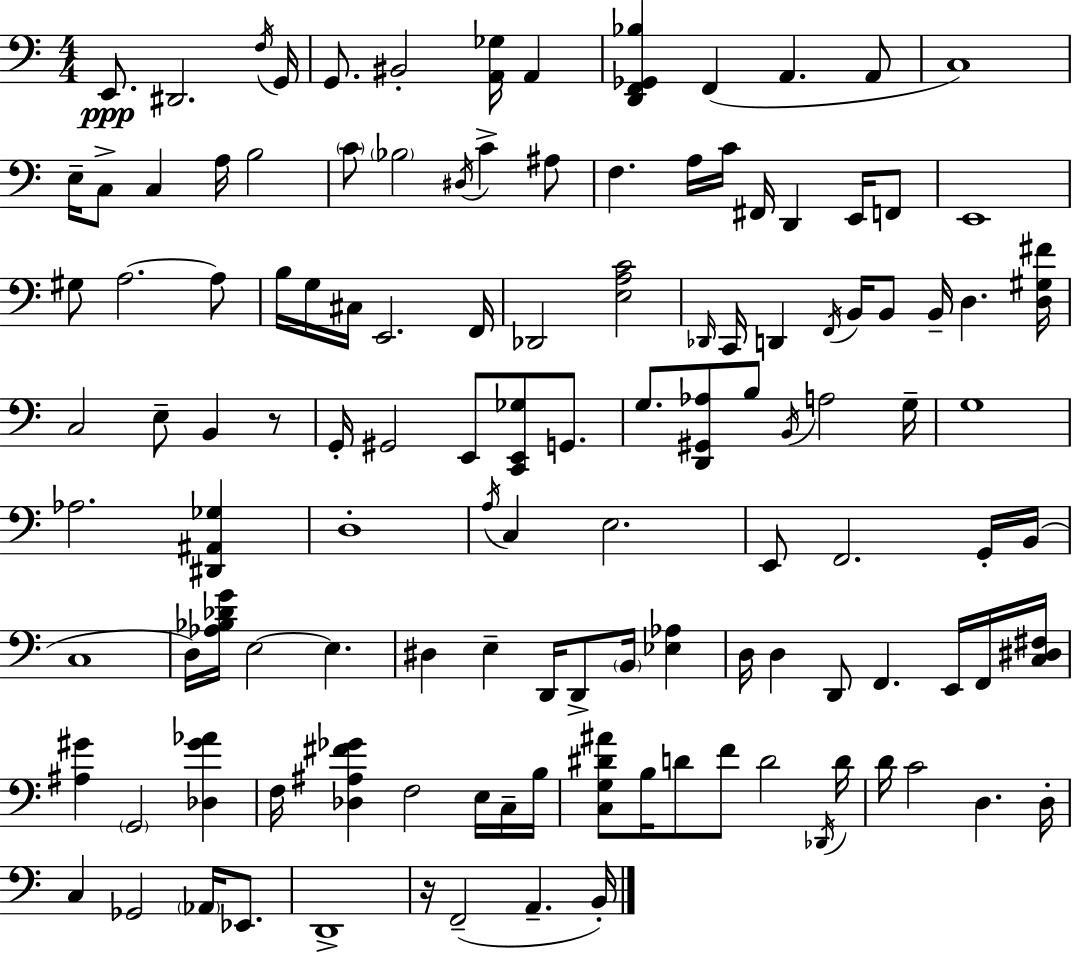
X:1
T:
M:4/4
L:1/8
K:Am clef=bass
!ppp!E,,3/2 ^D,,6 {/F,/2} G,,/2 | G,,3/2 .^B,,4 [A,,_G,]/2 A,,2 | [D,,F,,_G,,_B,]2 (F,,2 A,,3 A,, | C,8) |
!tenuto!E,/2 !accent!C, C,2 A,/2 B,4 | C _B,4 {/^D,/2} !accent!C2 ^A, | F,3 A,/2 C/2 ^F,,/2 D,,2 E,,/2 =F,, | E,,8 |
^G, A,6- A, | B,/2 G,/2 ^C,/2 E,,6 F,,/2 | _D,,4 [E,A,C]4 | {_D,,/2} C,,/2 =D,,2 {/F,,/2} B,,/2 B,, !tenuto!B,,/2 =D,3 [=D,^G,^F]/2 |
C,4 !tenuto!E, B,,2 z | .G,,/2 ^G,,4 E,, [C,,E,,_G,] =G,,3/2 | G,3/2 [D,,^G,,_A,] B, {/B,,/2} =A,4 !tenuto!=G,/2 | G,8 |
_A,6 [^D,,^A,,_G,]2 | .D,8 | {/A,/2} C,2 E,6 | E,, F,,6 .G,,/2 (B,,/2 |
C,8 | D,/2) [_A,_B,_DG]/2 E,4- E,3 | ^D,2 !tenuto!E,2 =D,,/2 !accent!=D,, B,,/2 [_E,_A,]2 | D,/2 D,2 D,, F,,3 E,,/2 F,,/2 [C,^D,^F,]/2 |
[^A,^G]2 =G,,4 [_D,^G_A]2 | F,/2 [_D,^A,^F_G]2 =F,4 E,/2 !tenuto!C,/2 B,/2 | [C,G,^D^A] B,/2 =D F =D4 {/_D,,/2} =D/2 | D/2 C4 D,3 .D,/2 |
C,2 _G,,4 _A,,/2 _E,,3/2 | !accent!D,,8 | z/2 (!tenuto!F,,4 !tenuto!A,,3 .B,,/2) |]